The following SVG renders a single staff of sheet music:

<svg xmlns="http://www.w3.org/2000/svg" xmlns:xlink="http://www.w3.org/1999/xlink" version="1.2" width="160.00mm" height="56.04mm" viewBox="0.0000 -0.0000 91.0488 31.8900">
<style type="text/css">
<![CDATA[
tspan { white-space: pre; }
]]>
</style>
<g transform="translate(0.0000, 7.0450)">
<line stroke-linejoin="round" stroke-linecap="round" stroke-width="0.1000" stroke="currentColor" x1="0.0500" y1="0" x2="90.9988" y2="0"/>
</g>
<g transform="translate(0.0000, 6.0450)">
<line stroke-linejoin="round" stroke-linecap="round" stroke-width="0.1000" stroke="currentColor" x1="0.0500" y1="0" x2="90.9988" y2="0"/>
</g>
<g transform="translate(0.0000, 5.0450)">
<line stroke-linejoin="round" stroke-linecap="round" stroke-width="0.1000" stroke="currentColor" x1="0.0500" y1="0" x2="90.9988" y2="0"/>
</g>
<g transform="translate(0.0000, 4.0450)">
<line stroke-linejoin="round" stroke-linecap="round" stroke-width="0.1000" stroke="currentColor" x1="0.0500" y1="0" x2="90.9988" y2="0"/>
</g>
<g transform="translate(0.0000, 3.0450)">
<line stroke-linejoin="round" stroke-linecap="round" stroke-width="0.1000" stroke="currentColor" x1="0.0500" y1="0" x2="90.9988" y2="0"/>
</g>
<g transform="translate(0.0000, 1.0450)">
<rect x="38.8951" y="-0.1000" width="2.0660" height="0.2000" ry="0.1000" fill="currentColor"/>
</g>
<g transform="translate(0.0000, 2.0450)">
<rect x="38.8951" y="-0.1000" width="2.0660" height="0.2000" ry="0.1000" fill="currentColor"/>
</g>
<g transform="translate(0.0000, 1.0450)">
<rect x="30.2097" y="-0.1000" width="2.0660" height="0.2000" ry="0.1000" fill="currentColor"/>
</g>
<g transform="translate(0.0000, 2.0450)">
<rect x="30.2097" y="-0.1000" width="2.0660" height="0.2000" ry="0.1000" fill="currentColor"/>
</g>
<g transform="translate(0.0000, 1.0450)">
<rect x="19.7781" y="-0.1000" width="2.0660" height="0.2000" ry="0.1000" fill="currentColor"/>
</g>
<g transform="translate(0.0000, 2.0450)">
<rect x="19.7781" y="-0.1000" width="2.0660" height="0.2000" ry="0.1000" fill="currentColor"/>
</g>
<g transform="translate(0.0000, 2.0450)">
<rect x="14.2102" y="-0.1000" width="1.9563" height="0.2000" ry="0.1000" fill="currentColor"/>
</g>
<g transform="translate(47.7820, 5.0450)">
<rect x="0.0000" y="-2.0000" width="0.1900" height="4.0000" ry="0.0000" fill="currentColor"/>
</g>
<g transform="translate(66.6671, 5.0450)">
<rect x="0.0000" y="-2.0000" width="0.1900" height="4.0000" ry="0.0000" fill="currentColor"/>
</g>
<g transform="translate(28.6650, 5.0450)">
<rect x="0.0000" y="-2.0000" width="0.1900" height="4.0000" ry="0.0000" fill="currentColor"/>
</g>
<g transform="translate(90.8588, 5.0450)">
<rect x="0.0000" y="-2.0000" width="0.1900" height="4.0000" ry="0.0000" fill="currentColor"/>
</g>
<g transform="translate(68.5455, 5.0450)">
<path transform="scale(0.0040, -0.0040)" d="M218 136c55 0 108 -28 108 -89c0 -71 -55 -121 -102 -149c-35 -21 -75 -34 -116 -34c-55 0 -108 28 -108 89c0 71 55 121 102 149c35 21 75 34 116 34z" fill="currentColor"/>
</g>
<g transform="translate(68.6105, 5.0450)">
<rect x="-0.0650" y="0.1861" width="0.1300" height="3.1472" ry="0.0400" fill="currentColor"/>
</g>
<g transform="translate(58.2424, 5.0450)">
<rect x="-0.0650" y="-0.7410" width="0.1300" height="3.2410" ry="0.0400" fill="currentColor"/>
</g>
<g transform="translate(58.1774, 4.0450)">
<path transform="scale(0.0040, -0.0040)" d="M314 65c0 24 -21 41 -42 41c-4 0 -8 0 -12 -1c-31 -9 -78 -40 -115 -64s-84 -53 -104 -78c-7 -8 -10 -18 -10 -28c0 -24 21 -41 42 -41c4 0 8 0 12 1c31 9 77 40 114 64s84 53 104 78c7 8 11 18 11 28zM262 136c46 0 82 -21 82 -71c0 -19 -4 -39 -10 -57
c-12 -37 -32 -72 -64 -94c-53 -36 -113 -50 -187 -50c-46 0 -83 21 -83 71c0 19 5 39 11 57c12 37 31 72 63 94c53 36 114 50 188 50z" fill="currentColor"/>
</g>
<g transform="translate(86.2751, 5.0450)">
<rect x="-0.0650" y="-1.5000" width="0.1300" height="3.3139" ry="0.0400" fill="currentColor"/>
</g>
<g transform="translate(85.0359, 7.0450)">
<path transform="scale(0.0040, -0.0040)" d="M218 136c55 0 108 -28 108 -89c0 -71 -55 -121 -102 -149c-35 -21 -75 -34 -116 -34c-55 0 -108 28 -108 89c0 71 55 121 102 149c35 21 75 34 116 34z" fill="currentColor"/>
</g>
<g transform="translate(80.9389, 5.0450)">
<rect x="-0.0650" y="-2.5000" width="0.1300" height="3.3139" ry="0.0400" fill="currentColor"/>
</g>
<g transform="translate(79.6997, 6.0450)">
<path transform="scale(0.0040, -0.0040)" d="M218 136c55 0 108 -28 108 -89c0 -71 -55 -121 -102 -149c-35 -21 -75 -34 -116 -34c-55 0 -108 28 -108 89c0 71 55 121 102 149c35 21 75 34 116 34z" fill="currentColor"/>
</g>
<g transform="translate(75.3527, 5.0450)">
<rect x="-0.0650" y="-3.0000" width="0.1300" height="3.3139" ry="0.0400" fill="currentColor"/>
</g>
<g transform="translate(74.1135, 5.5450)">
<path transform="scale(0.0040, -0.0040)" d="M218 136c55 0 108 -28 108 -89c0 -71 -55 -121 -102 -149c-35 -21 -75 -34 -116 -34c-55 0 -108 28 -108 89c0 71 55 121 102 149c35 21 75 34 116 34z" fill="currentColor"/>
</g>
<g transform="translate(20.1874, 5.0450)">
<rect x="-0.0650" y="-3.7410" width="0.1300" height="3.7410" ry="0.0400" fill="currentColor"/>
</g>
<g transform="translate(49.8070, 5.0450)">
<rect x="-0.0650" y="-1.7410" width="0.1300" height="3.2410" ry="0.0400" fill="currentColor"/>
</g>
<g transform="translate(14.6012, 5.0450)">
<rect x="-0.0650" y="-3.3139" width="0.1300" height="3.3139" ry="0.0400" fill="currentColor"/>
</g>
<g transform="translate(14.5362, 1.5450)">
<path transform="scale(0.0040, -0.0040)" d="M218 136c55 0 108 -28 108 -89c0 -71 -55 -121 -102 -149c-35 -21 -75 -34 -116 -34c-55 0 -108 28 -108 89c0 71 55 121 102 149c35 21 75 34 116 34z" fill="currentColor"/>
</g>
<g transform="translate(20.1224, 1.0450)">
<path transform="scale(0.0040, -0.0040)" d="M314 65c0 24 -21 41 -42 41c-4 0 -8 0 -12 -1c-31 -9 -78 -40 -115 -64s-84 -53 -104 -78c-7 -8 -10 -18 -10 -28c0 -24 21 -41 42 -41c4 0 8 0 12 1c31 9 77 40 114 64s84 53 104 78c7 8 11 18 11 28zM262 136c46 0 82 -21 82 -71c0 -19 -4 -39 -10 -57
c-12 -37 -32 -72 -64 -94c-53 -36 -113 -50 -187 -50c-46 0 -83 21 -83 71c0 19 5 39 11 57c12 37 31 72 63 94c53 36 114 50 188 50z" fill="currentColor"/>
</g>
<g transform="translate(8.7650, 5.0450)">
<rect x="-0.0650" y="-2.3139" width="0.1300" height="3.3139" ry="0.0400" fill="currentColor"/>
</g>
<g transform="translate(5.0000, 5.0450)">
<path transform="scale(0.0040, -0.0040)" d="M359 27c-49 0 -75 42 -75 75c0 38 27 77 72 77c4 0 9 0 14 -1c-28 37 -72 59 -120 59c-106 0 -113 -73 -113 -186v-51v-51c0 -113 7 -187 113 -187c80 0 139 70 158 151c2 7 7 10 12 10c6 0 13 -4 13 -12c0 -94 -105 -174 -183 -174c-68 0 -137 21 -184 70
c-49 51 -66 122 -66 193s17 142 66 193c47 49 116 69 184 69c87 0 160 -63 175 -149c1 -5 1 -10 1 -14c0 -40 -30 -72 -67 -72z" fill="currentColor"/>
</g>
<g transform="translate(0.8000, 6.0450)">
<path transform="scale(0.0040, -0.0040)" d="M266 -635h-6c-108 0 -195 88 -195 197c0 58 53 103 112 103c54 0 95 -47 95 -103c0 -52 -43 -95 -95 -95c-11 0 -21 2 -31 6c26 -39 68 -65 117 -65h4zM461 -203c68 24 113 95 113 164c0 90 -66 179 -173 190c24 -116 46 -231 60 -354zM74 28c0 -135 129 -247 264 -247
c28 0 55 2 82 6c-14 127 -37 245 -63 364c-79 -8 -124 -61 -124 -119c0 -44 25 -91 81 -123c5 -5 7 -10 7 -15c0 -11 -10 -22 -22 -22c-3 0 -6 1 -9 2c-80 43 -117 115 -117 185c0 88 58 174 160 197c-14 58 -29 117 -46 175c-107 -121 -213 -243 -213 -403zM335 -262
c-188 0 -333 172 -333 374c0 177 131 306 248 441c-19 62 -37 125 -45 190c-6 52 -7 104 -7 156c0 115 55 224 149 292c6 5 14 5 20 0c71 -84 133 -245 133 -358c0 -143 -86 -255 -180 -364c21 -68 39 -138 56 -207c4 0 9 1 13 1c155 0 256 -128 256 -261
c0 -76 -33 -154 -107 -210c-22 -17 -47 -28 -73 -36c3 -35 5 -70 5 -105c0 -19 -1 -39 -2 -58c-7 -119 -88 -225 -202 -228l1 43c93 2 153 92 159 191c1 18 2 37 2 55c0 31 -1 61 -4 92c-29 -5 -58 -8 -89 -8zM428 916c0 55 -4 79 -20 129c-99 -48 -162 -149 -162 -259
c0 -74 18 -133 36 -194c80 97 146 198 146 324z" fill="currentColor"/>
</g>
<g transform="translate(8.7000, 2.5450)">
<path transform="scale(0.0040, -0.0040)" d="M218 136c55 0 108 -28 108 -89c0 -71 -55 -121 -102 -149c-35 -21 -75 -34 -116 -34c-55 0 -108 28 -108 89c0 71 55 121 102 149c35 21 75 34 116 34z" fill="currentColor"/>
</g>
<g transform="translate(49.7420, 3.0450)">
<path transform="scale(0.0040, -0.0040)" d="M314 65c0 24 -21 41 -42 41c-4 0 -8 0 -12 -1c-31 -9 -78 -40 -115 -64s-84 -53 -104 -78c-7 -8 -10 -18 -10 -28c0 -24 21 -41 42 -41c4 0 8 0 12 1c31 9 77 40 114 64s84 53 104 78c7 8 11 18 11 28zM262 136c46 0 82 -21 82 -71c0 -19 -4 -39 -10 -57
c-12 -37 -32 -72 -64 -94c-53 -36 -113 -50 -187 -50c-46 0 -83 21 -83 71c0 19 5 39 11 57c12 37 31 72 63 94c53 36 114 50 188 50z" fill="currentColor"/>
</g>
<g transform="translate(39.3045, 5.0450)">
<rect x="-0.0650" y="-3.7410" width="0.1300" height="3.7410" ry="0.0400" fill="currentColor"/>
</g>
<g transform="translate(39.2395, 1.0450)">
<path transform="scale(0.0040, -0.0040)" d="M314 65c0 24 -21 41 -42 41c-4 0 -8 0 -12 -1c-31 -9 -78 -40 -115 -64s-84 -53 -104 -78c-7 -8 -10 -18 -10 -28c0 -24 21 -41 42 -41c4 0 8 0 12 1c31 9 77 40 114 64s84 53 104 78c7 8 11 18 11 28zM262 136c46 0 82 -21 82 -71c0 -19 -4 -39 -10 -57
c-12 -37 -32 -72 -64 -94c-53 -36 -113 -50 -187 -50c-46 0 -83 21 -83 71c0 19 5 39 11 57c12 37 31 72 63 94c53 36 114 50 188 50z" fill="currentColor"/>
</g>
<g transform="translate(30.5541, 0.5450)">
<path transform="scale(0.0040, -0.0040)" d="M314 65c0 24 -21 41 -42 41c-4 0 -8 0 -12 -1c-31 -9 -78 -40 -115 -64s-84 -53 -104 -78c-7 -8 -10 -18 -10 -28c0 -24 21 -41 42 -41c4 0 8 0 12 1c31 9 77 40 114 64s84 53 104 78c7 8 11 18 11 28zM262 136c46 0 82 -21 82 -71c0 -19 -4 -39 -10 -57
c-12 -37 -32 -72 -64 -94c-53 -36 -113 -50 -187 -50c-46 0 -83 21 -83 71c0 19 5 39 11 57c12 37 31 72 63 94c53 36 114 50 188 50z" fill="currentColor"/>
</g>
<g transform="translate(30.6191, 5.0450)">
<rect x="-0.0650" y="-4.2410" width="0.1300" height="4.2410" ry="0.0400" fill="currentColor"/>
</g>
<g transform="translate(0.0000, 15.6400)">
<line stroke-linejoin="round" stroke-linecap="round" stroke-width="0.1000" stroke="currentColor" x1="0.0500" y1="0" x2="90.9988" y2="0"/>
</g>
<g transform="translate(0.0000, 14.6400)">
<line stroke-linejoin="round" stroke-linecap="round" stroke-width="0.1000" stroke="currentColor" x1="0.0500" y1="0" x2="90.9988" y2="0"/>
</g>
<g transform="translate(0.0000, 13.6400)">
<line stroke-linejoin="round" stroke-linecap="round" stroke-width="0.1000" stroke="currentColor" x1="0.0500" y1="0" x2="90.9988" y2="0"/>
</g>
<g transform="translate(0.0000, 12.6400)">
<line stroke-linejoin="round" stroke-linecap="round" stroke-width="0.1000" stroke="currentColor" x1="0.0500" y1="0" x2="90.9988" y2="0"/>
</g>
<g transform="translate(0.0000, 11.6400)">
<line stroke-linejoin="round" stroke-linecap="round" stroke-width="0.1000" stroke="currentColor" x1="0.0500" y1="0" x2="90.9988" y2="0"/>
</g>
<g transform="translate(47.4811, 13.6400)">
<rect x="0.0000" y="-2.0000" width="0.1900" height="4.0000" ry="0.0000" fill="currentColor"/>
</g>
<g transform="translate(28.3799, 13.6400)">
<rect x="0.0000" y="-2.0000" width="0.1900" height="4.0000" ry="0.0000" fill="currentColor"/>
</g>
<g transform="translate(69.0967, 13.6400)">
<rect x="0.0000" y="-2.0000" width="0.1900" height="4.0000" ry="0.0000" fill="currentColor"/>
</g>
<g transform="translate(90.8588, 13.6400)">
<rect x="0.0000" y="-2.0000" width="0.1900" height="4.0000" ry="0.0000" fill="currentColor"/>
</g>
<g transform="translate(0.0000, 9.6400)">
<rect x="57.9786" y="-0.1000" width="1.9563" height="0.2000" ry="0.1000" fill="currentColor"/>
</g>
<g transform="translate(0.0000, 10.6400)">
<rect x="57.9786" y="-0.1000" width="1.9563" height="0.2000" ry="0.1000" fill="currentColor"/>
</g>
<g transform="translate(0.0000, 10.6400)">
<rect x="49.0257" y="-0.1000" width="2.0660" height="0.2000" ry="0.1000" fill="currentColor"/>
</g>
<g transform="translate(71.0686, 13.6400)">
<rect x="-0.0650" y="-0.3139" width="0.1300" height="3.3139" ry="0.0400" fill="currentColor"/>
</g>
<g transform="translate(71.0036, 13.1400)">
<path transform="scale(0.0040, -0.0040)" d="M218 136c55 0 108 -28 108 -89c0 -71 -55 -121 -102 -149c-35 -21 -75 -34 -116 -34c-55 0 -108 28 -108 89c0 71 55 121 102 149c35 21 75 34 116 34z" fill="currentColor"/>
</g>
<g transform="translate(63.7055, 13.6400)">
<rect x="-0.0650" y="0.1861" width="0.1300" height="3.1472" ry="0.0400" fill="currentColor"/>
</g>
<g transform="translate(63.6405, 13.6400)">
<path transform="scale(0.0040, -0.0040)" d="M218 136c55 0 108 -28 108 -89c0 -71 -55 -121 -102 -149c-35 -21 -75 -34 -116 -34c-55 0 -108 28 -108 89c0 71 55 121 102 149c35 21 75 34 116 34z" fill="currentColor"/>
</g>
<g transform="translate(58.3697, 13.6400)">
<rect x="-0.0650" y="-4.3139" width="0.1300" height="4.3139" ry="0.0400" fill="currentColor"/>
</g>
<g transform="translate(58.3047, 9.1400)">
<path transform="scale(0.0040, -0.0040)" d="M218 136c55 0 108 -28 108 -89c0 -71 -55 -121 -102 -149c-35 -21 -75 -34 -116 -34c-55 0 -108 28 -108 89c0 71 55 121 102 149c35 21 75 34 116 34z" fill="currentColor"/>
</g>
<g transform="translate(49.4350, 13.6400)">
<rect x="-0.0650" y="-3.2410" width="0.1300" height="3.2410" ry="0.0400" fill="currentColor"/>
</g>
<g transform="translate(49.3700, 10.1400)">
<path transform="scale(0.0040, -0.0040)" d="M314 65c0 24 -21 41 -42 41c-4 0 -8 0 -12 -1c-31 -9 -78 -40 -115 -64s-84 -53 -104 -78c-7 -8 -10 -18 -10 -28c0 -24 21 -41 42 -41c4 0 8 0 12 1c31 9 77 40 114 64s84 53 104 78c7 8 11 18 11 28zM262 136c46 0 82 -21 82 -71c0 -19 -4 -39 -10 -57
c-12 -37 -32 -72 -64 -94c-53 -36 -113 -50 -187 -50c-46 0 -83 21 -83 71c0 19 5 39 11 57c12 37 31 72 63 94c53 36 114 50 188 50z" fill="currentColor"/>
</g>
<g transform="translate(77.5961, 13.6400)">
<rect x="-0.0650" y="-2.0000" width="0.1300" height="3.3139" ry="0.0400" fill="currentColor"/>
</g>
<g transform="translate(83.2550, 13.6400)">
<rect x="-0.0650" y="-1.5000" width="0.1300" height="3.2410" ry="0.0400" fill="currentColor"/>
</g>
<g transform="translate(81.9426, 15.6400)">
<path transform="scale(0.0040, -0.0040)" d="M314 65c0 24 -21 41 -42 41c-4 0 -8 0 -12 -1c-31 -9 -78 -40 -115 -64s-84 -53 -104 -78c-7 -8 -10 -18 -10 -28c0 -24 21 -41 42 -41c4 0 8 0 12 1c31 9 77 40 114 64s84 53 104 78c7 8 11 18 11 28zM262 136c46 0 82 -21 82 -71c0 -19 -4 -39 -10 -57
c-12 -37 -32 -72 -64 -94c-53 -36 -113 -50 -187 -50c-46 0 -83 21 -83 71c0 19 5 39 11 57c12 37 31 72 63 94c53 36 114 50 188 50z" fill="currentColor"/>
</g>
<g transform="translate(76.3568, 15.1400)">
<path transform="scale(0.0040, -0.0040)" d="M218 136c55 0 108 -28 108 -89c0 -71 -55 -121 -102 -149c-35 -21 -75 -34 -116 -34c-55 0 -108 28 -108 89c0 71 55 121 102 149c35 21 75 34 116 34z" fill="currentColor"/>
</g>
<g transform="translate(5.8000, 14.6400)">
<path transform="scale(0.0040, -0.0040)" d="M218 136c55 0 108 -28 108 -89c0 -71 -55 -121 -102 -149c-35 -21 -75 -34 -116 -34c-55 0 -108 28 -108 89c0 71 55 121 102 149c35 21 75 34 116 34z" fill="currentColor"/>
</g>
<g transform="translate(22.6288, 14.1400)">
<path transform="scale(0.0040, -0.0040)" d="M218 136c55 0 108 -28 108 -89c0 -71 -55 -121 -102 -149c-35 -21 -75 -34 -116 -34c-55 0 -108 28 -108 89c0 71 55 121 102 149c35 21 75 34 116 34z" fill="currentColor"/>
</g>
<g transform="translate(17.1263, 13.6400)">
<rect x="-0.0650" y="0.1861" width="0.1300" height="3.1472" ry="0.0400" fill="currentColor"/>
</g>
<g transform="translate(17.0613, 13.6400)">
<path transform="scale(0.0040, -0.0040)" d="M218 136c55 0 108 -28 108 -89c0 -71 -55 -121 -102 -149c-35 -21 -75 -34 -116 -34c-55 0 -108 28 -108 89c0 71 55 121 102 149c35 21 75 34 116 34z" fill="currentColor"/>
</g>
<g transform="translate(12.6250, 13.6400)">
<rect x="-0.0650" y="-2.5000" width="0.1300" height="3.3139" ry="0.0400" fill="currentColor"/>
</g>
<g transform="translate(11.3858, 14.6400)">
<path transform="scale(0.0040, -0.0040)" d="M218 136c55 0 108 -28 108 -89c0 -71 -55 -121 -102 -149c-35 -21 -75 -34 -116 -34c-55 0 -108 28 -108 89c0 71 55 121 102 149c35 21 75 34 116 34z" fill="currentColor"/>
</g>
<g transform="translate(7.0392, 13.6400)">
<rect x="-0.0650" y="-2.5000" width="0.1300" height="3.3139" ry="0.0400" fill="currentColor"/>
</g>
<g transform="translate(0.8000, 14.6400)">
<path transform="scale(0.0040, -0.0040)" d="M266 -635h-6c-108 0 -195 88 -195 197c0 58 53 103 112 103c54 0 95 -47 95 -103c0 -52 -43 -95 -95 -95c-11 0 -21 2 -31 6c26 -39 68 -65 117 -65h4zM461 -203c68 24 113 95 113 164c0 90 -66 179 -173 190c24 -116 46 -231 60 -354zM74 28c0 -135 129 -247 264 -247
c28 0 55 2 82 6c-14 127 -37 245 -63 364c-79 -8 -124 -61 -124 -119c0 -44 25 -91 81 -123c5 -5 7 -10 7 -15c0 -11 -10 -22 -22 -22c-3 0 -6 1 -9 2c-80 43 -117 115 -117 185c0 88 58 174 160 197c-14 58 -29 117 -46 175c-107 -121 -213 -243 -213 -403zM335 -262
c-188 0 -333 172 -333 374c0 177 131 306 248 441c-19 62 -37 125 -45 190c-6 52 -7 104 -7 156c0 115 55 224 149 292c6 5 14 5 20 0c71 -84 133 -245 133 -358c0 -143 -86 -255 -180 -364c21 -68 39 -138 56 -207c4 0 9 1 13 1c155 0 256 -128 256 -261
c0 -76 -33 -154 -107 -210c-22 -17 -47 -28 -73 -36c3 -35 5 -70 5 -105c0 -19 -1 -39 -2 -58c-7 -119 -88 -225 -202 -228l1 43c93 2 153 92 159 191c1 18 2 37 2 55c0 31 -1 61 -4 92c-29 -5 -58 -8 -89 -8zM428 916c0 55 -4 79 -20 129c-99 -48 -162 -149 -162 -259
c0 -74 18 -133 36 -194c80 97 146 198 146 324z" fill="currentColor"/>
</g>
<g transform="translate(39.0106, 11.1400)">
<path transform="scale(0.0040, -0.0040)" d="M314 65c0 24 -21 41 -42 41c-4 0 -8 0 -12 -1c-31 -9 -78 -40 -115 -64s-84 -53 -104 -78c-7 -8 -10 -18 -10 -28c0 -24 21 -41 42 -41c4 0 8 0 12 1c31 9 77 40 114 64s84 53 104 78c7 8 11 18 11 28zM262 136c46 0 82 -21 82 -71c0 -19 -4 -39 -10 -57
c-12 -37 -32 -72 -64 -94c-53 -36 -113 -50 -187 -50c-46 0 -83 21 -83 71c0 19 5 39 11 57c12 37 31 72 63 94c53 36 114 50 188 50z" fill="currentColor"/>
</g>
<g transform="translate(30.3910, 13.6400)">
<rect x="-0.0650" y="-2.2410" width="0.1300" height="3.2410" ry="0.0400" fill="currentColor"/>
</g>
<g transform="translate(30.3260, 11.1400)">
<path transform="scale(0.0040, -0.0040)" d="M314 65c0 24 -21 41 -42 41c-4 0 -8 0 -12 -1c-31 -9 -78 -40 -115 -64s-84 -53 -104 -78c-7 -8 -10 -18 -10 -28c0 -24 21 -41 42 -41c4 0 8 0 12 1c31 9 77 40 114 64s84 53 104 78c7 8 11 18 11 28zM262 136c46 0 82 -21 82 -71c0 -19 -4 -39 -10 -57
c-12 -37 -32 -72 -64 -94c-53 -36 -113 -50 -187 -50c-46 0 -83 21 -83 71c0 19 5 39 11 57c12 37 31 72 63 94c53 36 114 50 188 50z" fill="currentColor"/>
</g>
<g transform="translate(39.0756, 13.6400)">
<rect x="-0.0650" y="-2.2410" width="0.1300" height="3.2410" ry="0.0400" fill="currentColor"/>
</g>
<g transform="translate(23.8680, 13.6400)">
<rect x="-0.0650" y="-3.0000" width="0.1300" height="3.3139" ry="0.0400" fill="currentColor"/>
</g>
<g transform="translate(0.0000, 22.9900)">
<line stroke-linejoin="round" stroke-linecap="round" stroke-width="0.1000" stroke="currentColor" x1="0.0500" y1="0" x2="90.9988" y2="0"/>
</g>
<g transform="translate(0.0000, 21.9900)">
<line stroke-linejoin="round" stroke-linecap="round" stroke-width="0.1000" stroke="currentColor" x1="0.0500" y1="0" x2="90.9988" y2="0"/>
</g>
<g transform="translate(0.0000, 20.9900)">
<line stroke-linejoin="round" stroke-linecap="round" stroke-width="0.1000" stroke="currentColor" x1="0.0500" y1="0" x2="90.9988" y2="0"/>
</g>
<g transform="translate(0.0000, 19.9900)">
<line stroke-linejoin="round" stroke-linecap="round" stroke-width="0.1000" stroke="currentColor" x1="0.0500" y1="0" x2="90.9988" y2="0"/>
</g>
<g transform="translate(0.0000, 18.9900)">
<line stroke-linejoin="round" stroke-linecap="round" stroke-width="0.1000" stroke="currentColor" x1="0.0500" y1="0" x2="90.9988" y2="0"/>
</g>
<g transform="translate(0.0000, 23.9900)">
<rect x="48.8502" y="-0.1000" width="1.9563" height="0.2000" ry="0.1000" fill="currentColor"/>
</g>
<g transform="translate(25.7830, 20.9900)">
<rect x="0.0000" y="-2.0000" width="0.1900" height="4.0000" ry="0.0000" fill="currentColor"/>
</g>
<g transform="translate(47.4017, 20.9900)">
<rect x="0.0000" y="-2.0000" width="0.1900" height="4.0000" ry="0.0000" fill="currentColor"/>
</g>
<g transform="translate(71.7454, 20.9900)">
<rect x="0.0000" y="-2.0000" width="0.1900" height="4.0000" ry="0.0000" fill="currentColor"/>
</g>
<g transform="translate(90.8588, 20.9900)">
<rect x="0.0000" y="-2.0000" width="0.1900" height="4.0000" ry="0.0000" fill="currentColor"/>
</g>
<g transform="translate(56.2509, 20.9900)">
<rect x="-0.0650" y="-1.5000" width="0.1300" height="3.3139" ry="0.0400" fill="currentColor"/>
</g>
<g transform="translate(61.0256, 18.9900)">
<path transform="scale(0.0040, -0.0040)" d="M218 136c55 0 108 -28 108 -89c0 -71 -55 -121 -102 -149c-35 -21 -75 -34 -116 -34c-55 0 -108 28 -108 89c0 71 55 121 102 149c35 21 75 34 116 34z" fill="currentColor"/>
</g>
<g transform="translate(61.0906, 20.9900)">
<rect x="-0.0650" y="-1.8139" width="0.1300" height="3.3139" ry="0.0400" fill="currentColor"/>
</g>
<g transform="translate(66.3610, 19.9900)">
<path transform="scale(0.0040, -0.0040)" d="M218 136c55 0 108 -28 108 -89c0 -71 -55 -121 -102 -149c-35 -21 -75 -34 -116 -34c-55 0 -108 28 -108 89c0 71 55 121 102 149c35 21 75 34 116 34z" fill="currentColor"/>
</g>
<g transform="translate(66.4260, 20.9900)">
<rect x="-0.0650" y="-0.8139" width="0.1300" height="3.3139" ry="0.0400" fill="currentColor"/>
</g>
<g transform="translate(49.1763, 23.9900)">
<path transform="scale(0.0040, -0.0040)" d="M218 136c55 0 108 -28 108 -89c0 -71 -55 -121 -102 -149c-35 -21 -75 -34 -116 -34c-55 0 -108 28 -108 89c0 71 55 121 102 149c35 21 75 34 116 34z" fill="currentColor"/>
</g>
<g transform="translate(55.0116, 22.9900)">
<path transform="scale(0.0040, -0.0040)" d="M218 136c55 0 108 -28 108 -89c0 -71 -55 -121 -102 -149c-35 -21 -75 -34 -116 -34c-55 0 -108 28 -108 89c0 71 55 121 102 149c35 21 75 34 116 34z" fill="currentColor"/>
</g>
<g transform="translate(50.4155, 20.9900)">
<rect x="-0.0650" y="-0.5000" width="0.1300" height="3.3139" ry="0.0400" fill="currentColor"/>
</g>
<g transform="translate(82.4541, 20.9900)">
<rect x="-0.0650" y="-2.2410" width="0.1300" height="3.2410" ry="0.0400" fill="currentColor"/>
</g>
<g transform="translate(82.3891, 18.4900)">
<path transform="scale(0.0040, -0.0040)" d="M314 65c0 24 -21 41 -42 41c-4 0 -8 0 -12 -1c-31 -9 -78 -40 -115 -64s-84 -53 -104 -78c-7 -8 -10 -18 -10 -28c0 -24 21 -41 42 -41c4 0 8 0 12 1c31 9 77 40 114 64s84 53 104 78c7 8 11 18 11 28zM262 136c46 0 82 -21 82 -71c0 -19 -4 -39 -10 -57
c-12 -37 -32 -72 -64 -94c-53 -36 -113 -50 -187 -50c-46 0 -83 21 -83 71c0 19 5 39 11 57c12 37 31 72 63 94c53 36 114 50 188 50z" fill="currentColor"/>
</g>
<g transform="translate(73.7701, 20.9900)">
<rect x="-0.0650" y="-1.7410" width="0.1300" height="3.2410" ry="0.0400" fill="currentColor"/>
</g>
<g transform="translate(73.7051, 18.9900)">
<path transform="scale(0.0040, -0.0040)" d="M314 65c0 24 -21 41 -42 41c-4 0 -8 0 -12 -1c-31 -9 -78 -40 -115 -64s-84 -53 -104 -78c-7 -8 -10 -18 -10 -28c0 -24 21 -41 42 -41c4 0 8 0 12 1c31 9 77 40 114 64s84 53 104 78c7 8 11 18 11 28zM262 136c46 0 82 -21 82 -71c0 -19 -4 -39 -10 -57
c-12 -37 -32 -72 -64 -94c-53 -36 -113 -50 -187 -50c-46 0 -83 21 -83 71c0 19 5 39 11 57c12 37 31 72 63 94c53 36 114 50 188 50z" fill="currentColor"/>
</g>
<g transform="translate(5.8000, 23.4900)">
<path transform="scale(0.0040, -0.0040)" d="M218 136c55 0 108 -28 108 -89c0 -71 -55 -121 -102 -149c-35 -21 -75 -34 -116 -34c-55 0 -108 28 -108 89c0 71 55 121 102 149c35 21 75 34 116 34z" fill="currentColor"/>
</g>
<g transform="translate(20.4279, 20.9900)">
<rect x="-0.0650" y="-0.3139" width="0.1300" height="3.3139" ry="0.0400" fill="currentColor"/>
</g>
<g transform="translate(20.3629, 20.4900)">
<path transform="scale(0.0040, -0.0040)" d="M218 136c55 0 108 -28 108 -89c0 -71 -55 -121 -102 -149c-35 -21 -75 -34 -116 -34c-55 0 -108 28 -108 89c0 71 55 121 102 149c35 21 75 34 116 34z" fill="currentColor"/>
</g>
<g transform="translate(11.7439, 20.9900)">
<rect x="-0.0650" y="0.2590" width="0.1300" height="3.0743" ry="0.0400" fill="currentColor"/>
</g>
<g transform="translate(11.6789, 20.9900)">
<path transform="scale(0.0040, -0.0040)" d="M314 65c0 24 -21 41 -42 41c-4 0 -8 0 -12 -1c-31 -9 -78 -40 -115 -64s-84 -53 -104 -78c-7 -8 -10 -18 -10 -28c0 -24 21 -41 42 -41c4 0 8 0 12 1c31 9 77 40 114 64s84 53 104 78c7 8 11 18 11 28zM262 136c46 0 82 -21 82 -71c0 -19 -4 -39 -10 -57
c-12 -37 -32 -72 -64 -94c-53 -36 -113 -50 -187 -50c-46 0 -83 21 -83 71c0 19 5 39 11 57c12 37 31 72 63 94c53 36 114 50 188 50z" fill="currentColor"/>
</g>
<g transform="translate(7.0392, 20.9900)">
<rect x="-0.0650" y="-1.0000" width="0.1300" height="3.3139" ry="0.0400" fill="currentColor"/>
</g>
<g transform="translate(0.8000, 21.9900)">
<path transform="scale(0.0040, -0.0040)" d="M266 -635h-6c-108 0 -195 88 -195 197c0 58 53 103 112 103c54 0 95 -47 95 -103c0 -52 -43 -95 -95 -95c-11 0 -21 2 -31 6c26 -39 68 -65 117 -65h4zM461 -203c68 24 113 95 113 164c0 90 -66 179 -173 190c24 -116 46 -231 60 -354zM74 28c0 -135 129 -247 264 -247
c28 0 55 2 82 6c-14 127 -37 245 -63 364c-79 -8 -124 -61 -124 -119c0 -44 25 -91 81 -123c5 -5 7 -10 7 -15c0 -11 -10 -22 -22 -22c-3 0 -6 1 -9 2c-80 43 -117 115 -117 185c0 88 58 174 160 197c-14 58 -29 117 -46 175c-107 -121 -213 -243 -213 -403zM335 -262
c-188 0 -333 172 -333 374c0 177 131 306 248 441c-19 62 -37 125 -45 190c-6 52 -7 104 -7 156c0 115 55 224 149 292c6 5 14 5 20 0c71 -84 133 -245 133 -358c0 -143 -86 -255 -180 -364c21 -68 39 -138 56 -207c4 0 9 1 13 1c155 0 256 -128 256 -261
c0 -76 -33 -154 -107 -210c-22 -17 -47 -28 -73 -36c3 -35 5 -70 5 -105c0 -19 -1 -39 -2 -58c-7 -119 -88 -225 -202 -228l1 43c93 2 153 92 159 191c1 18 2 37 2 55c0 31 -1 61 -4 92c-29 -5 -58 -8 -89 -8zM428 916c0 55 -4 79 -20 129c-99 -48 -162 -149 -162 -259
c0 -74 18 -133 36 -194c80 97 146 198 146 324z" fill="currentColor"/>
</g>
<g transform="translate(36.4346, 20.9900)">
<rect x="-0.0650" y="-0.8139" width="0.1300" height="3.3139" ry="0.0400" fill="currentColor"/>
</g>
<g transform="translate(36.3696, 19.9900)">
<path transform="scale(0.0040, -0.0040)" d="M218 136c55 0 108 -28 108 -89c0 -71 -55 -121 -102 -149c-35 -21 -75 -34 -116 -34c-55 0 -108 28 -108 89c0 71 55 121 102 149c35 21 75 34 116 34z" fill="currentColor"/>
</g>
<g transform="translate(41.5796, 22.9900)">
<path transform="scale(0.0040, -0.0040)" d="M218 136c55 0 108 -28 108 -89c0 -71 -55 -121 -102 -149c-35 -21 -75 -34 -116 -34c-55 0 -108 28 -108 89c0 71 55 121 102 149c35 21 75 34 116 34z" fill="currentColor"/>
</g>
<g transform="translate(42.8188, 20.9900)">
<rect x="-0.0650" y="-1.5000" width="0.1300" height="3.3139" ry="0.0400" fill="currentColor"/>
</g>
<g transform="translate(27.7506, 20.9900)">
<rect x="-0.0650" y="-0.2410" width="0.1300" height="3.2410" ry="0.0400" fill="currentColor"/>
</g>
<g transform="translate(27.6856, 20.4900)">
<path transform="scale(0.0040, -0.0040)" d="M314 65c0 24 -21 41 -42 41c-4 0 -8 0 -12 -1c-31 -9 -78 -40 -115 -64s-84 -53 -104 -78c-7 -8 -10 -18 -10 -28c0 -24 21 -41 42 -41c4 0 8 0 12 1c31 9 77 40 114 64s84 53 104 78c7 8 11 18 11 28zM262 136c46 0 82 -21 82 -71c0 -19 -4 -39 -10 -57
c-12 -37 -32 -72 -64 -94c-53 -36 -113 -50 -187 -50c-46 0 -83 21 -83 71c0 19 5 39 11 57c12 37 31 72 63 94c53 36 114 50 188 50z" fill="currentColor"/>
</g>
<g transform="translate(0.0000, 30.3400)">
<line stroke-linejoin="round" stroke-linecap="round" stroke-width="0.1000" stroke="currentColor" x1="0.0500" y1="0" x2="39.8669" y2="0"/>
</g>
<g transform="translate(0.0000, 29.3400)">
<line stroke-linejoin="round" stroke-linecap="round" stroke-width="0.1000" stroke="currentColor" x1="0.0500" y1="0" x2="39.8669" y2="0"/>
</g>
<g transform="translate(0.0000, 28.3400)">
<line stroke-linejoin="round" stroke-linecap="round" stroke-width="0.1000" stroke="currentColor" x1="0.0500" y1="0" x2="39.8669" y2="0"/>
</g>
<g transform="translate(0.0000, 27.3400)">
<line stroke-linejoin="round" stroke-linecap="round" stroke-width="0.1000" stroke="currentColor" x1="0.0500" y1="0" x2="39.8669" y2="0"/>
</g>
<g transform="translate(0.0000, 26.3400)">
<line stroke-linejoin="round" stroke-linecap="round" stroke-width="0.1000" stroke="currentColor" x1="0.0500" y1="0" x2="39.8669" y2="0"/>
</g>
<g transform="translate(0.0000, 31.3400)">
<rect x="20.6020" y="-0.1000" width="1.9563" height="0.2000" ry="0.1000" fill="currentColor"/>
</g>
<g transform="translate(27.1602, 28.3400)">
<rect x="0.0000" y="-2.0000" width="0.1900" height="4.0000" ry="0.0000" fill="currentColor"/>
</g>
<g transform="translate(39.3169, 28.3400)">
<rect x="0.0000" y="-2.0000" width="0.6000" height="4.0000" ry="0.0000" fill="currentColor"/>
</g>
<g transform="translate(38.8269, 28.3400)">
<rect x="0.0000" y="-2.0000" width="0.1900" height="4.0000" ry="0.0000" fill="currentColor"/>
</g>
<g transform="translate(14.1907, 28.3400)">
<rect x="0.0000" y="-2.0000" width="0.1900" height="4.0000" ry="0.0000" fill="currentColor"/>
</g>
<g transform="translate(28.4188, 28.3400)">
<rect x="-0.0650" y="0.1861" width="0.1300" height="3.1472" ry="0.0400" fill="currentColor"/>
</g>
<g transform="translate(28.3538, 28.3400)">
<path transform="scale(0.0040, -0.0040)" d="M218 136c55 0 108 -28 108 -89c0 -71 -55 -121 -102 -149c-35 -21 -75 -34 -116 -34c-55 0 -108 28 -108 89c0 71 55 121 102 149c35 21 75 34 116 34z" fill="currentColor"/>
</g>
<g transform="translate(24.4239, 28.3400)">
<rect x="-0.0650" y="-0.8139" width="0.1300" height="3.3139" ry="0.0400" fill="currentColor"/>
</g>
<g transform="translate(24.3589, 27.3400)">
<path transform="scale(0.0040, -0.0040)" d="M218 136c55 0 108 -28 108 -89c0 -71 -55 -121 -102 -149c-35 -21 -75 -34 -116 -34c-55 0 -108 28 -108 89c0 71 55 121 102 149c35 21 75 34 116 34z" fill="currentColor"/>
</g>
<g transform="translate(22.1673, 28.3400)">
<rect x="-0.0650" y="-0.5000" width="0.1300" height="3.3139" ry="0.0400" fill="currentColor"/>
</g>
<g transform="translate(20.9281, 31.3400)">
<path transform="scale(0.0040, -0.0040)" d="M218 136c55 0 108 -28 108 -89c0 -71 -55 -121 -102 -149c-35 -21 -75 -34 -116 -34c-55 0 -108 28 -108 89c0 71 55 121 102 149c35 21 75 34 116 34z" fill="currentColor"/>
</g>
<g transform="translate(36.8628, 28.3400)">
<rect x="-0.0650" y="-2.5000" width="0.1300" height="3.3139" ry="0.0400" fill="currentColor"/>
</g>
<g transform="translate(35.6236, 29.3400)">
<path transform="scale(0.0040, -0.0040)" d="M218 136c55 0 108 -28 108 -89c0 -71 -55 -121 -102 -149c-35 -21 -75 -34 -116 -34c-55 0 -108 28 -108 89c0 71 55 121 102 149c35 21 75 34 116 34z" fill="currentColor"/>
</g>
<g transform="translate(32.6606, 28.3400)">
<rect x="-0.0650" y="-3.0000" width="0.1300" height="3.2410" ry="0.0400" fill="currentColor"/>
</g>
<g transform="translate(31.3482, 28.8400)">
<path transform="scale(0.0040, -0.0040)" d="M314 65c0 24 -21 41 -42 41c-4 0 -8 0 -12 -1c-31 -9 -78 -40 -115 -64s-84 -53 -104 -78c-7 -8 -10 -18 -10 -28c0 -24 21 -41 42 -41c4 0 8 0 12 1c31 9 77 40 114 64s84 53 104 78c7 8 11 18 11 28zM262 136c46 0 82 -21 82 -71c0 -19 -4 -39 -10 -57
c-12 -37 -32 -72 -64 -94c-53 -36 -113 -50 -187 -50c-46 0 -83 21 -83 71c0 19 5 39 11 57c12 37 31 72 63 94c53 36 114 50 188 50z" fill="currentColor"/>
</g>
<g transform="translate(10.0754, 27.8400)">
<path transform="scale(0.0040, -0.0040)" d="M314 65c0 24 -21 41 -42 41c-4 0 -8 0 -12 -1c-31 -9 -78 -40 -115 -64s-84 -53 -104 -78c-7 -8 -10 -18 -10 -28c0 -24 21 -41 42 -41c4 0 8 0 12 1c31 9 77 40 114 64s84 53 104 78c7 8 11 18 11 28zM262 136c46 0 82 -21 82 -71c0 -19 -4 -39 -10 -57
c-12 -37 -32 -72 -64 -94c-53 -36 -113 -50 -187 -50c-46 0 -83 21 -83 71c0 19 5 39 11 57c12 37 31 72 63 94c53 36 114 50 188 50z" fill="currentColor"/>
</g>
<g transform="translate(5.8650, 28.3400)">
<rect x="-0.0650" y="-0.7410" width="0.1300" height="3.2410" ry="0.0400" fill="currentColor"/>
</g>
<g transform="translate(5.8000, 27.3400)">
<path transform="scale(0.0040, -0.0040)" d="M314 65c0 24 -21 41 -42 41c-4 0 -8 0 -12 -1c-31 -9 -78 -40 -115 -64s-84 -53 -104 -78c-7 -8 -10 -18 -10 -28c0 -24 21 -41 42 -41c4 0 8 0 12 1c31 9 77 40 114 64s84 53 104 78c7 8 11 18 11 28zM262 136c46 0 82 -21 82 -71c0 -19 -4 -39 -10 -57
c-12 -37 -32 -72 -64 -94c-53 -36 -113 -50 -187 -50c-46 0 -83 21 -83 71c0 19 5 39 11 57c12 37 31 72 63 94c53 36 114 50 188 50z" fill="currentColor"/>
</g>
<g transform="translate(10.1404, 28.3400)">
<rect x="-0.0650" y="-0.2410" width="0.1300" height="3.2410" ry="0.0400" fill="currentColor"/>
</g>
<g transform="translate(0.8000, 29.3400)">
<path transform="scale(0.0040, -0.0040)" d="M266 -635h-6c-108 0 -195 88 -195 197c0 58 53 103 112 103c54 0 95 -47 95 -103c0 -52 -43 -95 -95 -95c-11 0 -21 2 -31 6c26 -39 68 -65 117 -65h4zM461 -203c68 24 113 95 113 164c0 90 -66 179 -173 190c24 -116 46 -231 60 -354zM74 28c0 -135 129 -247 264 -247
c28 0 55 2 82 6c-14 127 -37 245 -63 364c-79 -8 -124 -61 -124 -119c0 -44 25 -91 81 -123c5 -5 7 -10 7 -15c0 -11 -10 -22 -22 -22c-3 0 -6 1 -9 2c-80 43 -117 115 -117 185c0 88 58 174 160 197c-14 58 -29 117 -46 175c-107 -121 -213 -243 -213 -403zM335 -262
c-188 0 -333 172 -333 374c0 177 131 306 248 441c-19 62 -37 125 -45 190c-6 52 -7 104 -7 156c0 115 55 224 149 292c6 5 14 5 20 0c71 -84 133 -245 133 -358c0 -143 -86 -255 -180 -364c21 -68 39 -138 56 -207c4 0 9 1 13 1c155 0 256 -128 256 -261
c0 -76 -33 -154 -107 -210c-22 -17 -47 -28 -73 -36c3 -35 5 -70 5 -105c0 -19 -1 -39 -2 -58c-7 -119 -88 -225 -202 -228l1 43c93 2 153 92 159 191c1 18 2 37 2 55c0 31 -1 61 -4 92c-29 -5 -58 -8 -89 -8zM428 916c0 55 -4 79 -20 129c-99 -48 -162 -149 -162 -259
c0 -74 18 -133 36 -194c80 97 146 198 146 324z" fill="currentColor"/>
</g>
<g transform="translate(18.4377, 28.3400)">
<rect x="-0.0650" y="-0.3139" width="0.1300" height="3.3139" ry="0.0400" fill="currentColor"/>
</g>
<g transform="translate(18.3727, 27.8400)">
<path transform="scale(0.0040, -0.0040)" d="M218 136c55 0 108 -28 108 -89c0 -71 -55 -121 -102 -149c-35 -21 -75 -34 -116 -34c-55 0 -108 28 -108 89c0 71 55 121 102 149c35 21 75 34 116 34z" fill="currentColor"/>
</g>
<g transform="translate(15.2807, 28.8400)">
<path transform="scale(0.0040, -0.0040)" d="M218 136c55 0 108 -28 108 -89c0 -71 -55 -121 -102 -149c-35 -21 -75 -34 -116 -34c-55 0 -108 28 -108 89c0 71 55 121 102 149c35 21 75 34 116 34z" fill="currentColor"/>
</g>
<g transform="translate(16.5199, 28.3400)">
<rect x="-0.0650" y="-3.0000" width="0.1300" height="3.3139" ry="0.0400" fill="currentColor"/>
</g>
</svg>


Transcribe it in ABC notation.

X:1
T:
M:C
L:1/8
K:C
g2 b2 c'4 | d'4 c'4 | f4 d4 | B2 A2 G2 E2 |
G2 G2 B2 A2 | g4 g4 | b4 d'2 B2 | c2 F2 E4 |
D2 B4 c2 | c4 d2 E2 | C2 E2 f2 d2 | f4 g4 |
d4 c4 | A2 c2 C2 d2 | B2 A4 G2 |]